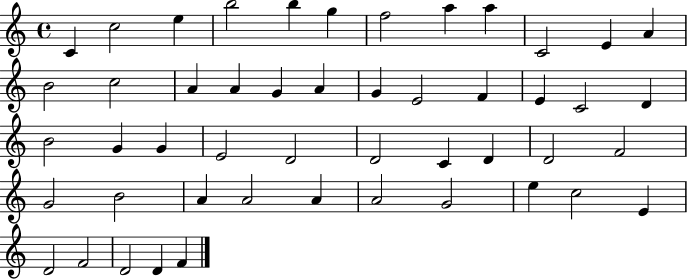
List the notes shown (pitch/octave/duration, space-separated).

C4/q C5/h E5/q B5/h B5/q G5/q F5/h A5/q A5/q C4/h E4/q A4/q B4/h C5/h A4/q A4/q G4/q A4/q G4/q E4/h F4/q E4/q C4/h D4/q B4/h G4/q G4/q E4/h D4/h D4/h C4/q D4/q D4/h F4/h G4/h B4/h A4/q A4/h A4/q A4/h G4/h E5/q C5/h E4/q D4/h F4/h D4/h D4/q F4/q